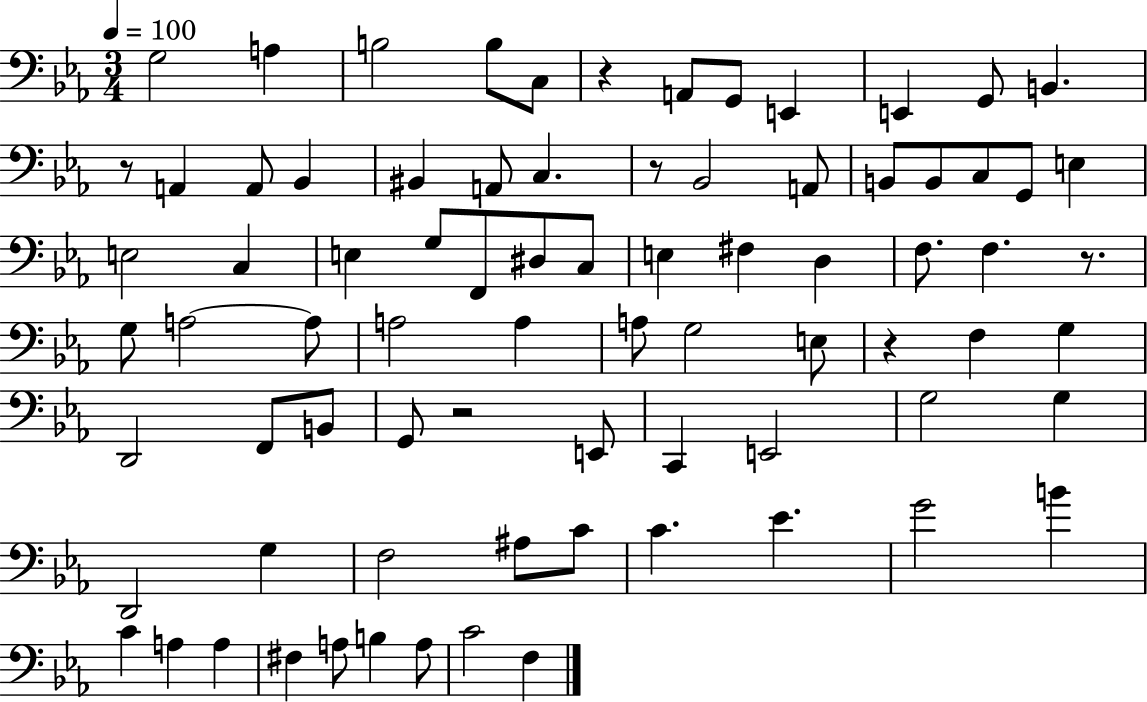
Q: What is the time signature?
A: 3/4